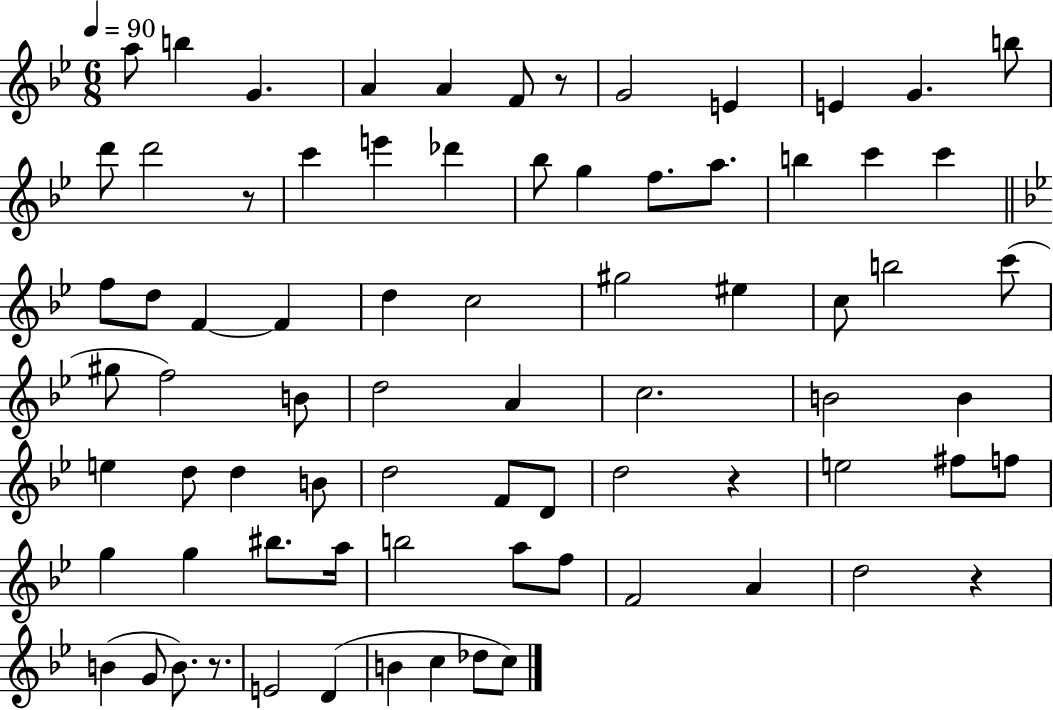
A5/e B5/q G4/q. A4/q A4/q F4/e R/e G4/h E4/q E4/q G4/q. B5/e D6/e D6/h R/e C6/q E6/q Db6/q Bb5/e G5/q F5/e. A5/e. B5/q C6/q C6/q F5/e D5/e F4/q F4/q D5/q C5/h G#5/h E#5/q C5/e B5/h C6/e G#5/e F5/h B4/e D5/h A4/q C5/h. B4/h B4/q E5/q D5/e D5/q B4/e D5/h F4/e D4/e D5/h R/q E5/h F#5/e F5/e G5/q G5/q B#5/e. A5/s B5/h A5/e F5/e F4/h A4/q D5/h R/q B4/q G4/e B4/e. R/e. E4/h D4/q B4/q C5/q Db5/e C5/e